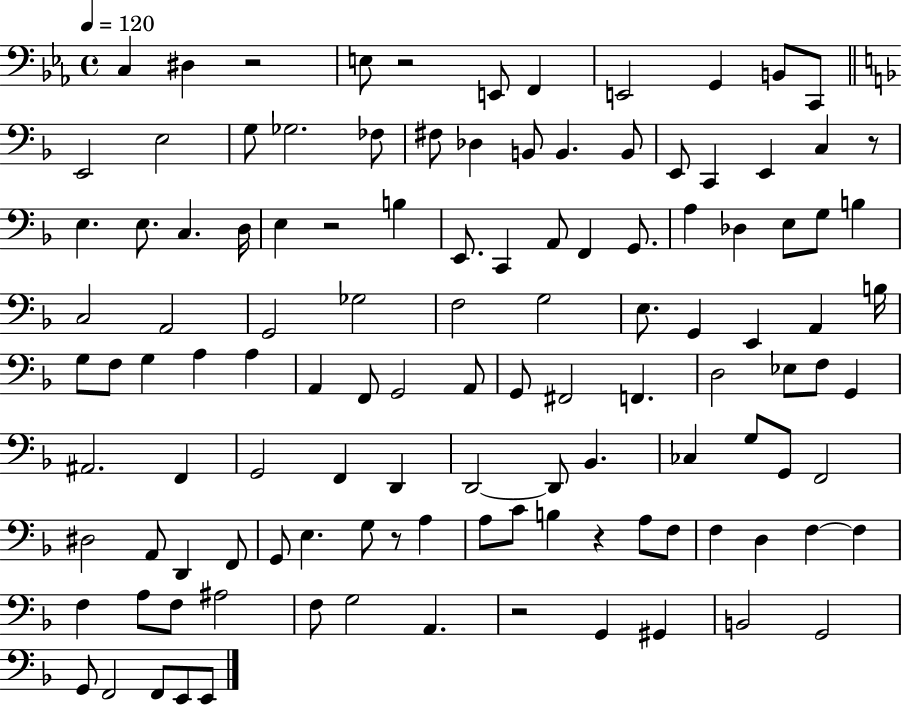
C3/q D#3/q R/h E3/e R/h E2/e F2/q E2/h G2/q B2/e C2/e E2/h E3/h G3/e Gb3/h. Fb3/e F#3/e Db3/q B2/e B2/q. B2/e E2/e C2/q E2/q C3/q R/e E3/q. E3/e. C3/q. D3/s E3/q R/h B3/q E2/e. C2/q A2/e F2/q G2/e. A3/q Db3/q E3/e G3/e B3/q C3/h A2/h G2/h Gb3/h F3/h G3/h E3/e. G2/q E2/q A2/q B3/s G3/e F3/e G3/q A3/q A3/q A2/q F2/e G2/h A2/e G2/e F#2/h F2/q. D3/h Eb3/e F3/e G2/q A#2/h. F2/q G2/h F2/q D2/q D2/h D2/e Bb2/q. Cb3/q G3/e G2/e F2/h D#3/h A2/e D2/q F2/e G2/e E3/q. G3/e R/e A3/q A3/e C4/e B3/q R/q A3/e F3/e F3/q D3/q F3/q F3/q F3/q A3/e F3/e A#3/h F3/e G3/h A2/q. R/h G2/q G#2/q B2/h G2/h G2/e F2/h F2/e E2/e E2/e